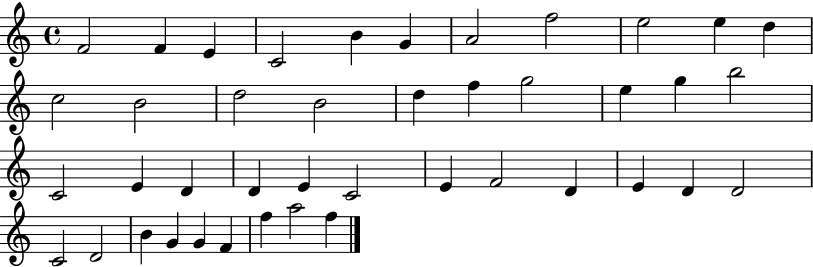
F4/h F4/q E4/q C4/h B4/q G4/q A4/h F5/h E5/h E5/q D5/q C5/h B4/h D5/h B4/h D5/q F5/q G5/h E5/q G5/q B5/h C4/h E4/q D4/q D4/q E4/q C4/h E4/q F4/h D4/q E4/q D4/q D4/h C4/h D4/h B4/q G4/q G4/q F4/q F5/q A5/h F5/q